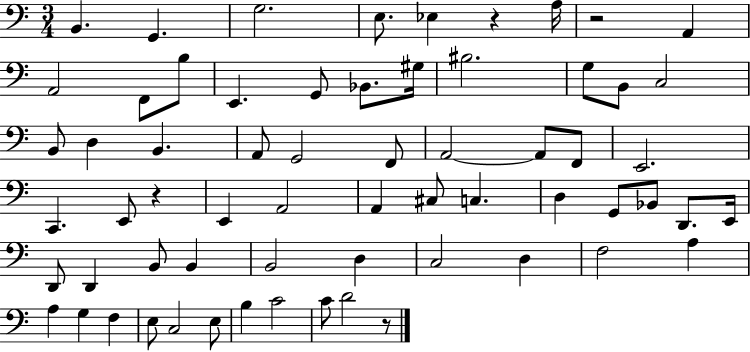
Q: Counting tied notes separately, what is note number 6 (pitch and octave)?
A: A3